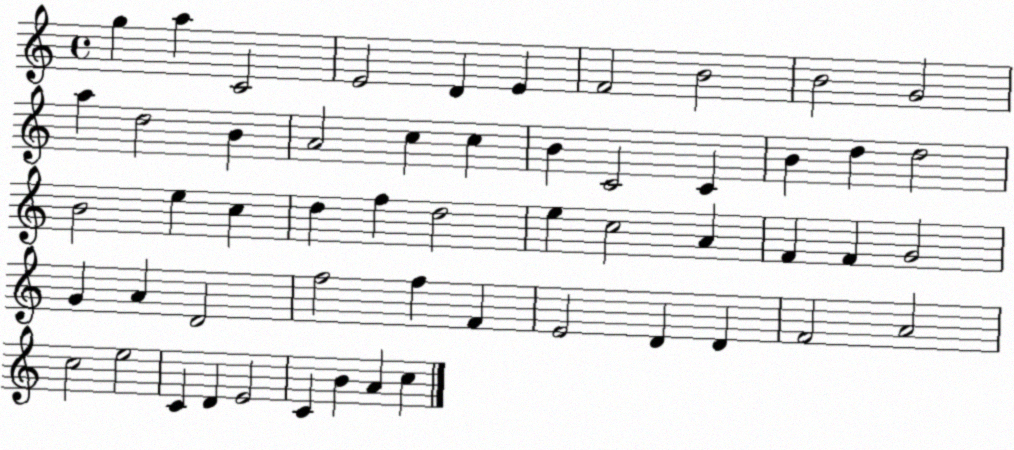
X:1
T:
M:C
L:1/8
K:C
g2 a2 C4 | E4 D2 E2 | F4 B4 | B4 G4 |
a2 d4 B2 | A4 c2 c2 | B2 C4 C2 | B2 d2 d4 |
B4 e2 c2 | d2 f2 d4 | e2 c4 A2 | F2 F2 G4 |
G2 A2 D4 | f4 f2 F2 | E4 D2 D2 | F4 A4 |
c4 e4 | C2 D2 E4 | C2 B2 A2 c2 |]